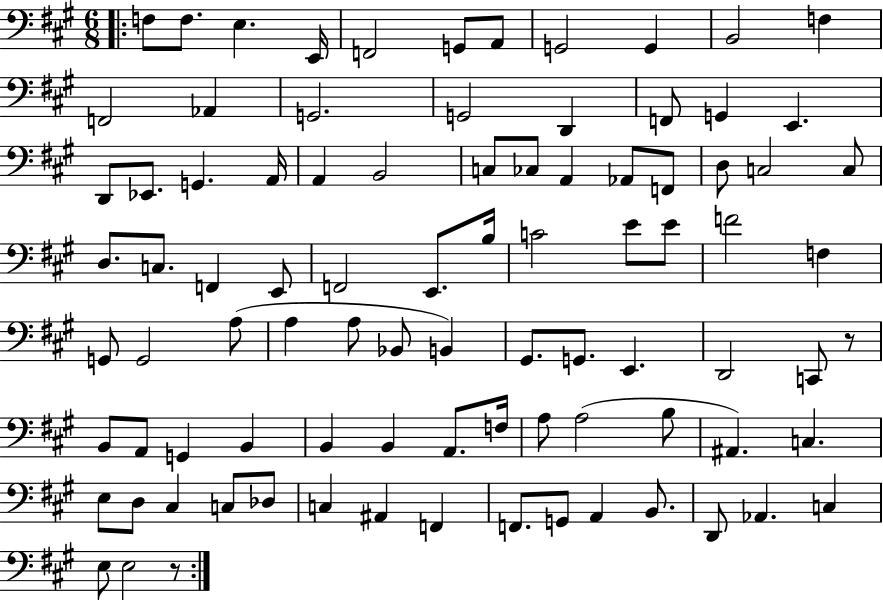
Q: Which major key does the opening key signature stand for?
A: A major